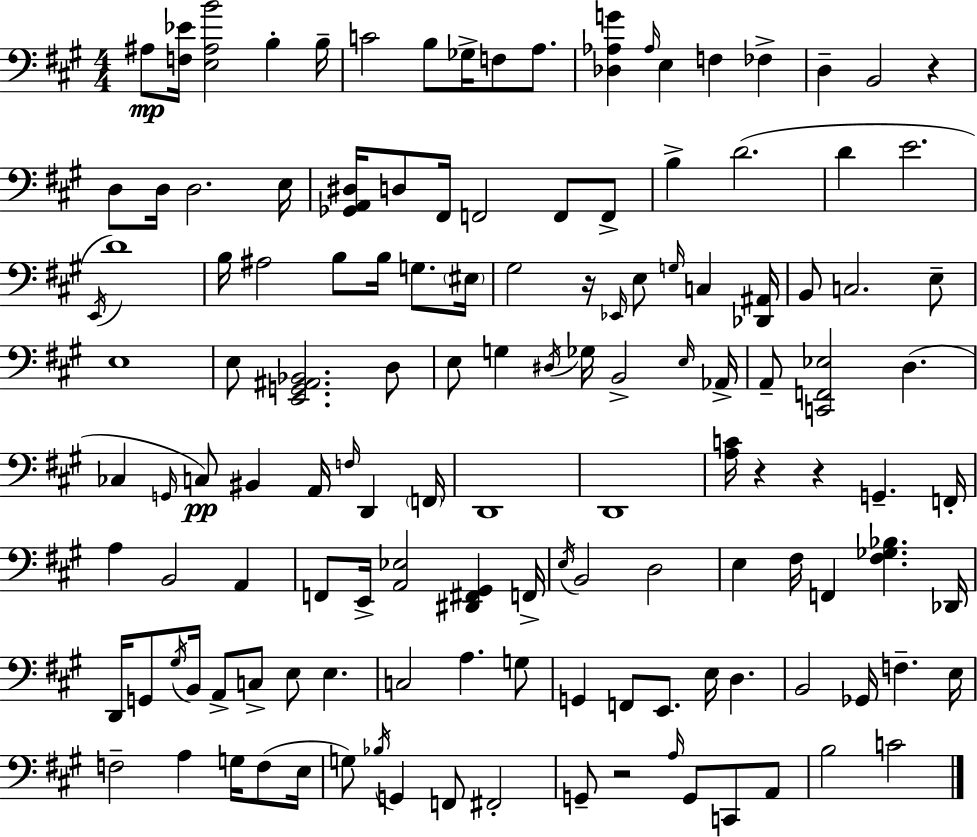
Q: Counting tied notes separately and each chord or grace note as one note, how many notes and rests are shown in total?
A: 133